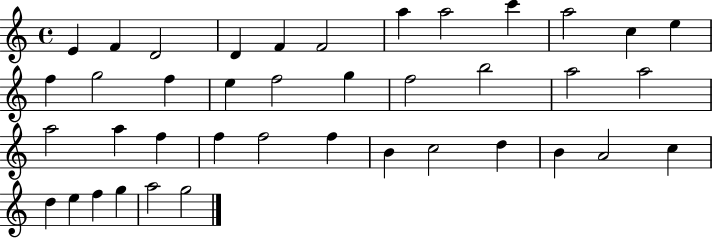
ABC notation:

X:1
T:
M:C
L:1/8
K:C
E2 F2 D4 | D2 F2 F4 | a2 a4 c'2 | a4 c2 e2 |
f2 g4 f2 | e2 f4 g2 | f4 b4 | a4 a4 |
a4 a2 f2 | f2 f4 f2 | B2 c4 d2 | B2 A4 c2 |
d2 e2 f2 g2 | a4 g4 |]